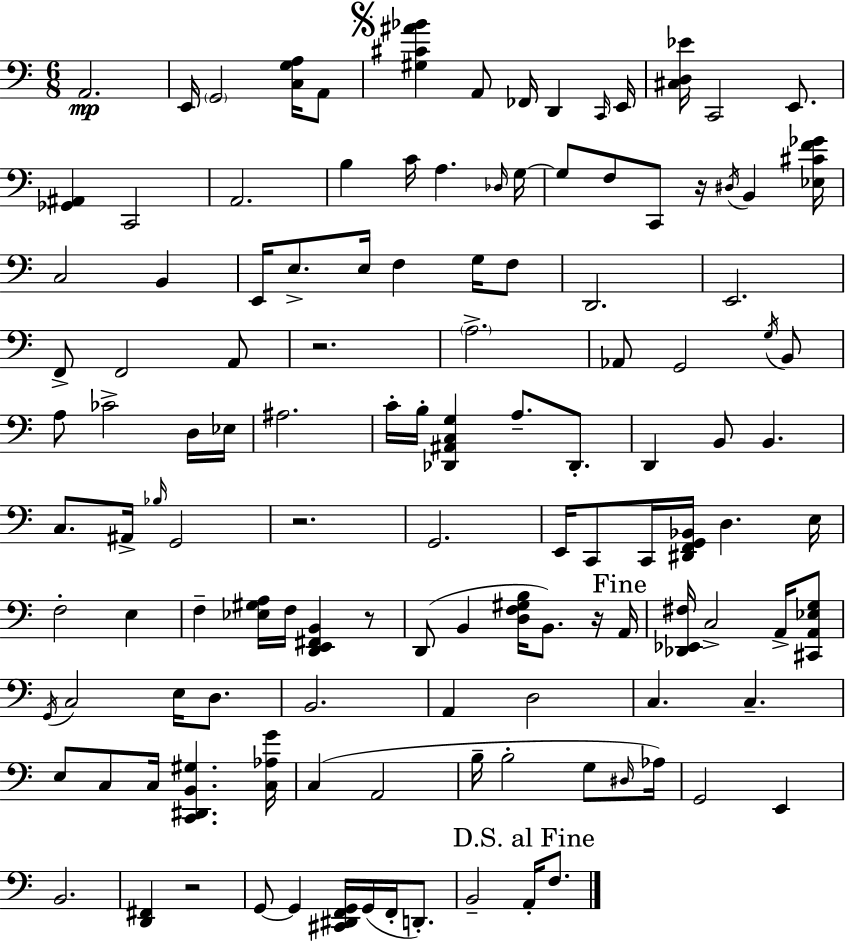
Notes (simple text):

A2/h. E2/s G2/h [C3,G3,A3]/s A2/e [G#3,C#4,A#4,Bb4]/q A2/e Fb2/s D2/q {C2/s} E2/s [C#3,D3,Eb4]/s C2/h E2/e. [Gb2,A#2]/q C2/h A2/h. B3/q C4/s A3/q. {Db3/s} G3/s G3/e F3/e C2/e R/s {D#3/s} B2/q [Eb3,C#4,F4,Gb4]/s C3/h B2/q E2/s E3/e. E3/s F3/q G3/s F3/e D2/h. E2/h. F2/e F2/h A2/e R/h. A3/h. Ab2/e G2/h {G3/s} B2/e A3/e Cb4/h D3/s Eb3/s A#3/h. C4/s B3/s [Db2,A#2,C3,G3]/q A3/e. Db2/e. D2/q B2/e B2/q. C3/e. A#2/s {Bb3/s} G2/h R/h. G2/h. E2/s C2/e C2/s [D#2,F2,G2,Bb2]/s D3/q. E3/s F3/h E3/q F3/q [Eb3,G#3,A3]/s F3/s [D2,E2,F#2,B2]/q R/e D2/e B2/q [D3,F3,G#3,B3]/s B2/e. R/s A2/s [Db2,Eb2,F#3]/s C3/h A2/s [C#2,A2,Eb3,G3]/e {G2/s} C3/h E3/s D3/e. B2/h. A2/q D3/h C3/q. C3/q. E3/e C3/e C3/s [C2,D#2,B2,G#3]/q. [C3,Ab3,G4]/s C3/q A2/h B3/s B3/h G3/e {D#3/s} Ab3/s G2/h E2/q B2/h. [D2,F#2]/q R/h G2/e G2/q [C#2,D#2,F2,G2]/s G2/s F2/s D2/e. B2/h A2/s F3/e.